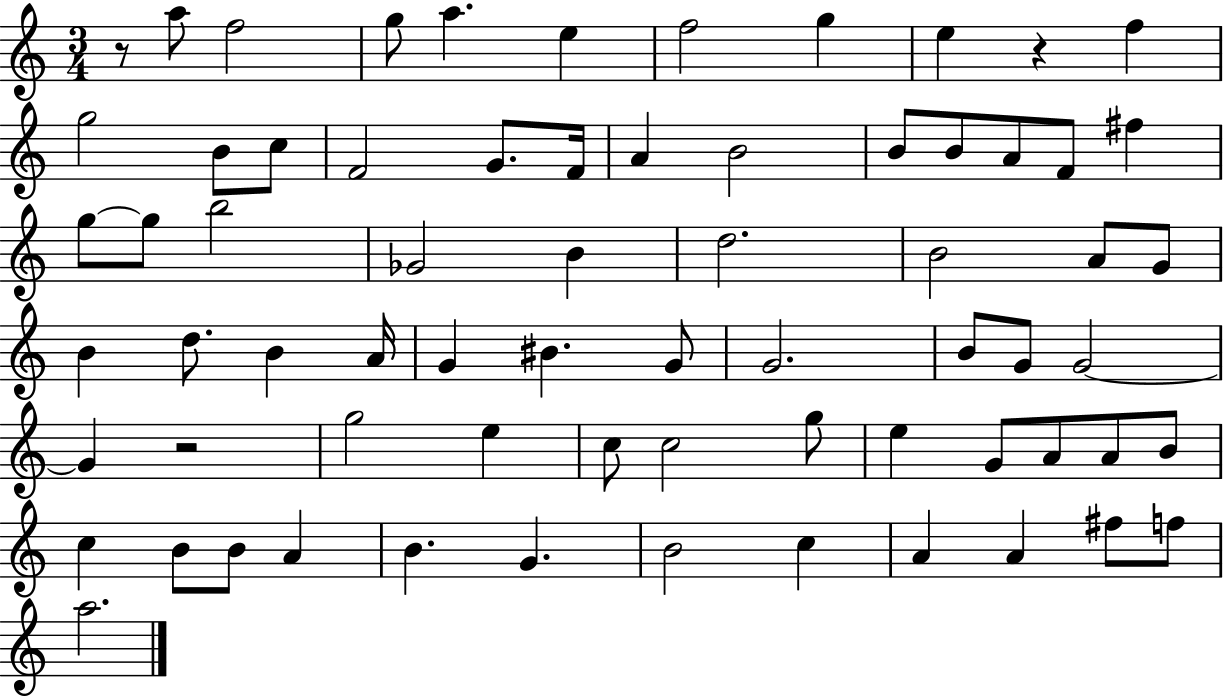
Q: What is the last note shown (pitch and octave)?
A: A5